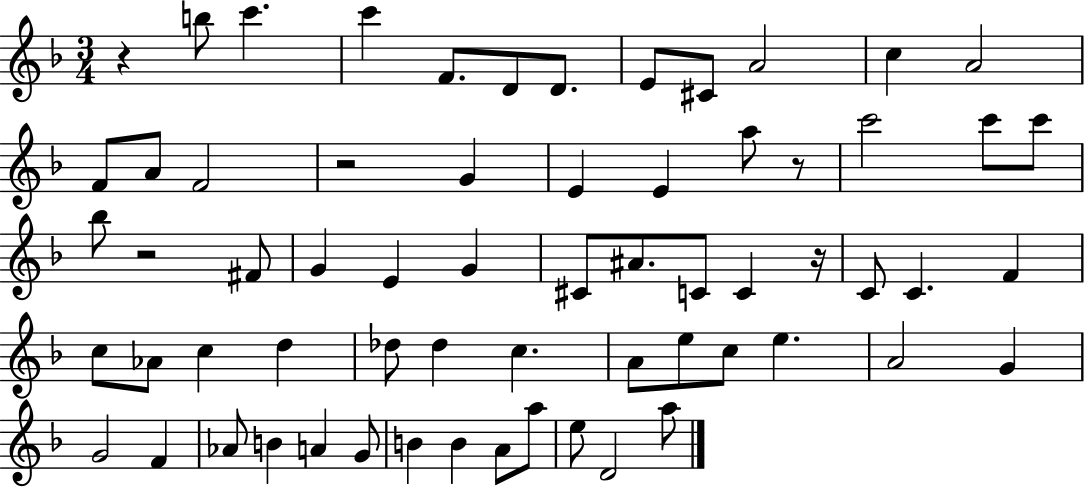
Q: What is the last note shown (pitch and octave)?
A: A5